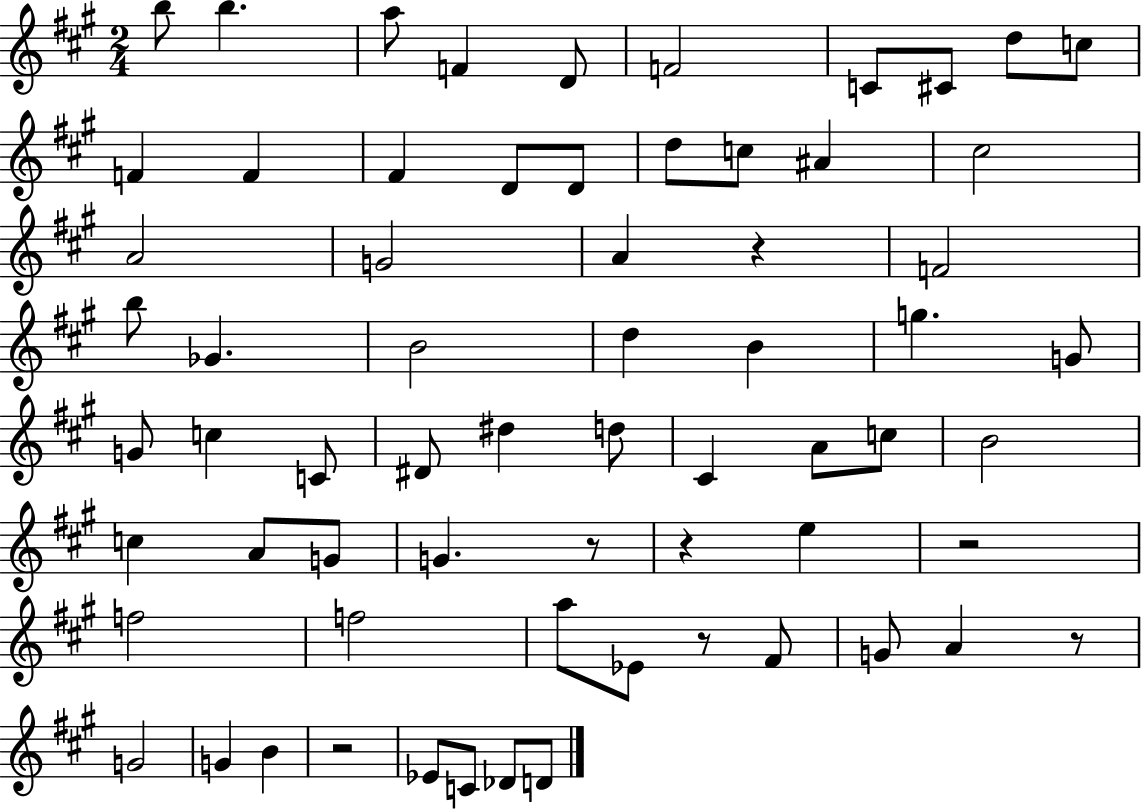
B5/e B5/q. A5/e F4/q D4/e F4/h C4/e C#4/e D5/e C5/e F4/q F4/q F#4/q D4/e D4/e D5/e C5/e A#4/q C#5/h A4/h G4/h A4/q R/q F4/h B5/e Gb4/q. B4/h D5/q B4/q G5/q. G4/e G4/e C5/q C4/e D#4/e D#5/q D5/e C#4/q A4/e C5/e B4/h C5/q A4/e G4/e G4/q. R/e R/q E5/q R/h F5/h F5/h A5/e Eb4/e R/e F#4/e G4/e A4/q R/e G4/h G4/q B4/q R/h Eb4/e C4/e Db4/e D4/e